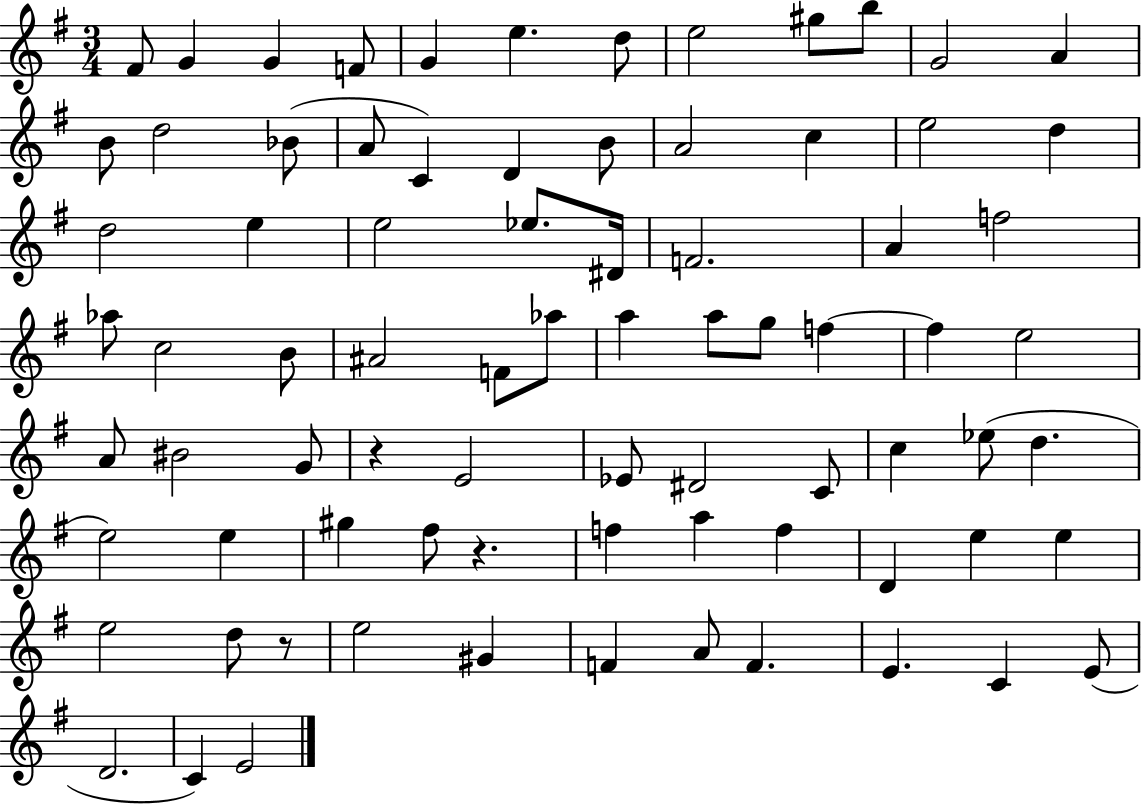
{
  \clef treble
  \numericTimeSignature
  \time 3/4
  \key g \major
  fis'8 g'4 g'4 f'8 | g'4 e''4. d''8 | e''2 gis''8 b''8 | g'2 a'4 | \break b'8 d''2 bes'8( | a'8 c'4) d'4 b'8 | a'2 c''4 | e''2 d''4 | \break d''2 e''4 | e''2 ees''8. dis'16 | f'2. | a'4 f''2 | \break aes''8 c''2 b'8 | ais'2 f'8 aes''8 | a''4 a''8 g''8 f''4~ | f''4 e''2 | \break a'8 bis'2 g'8 | r4 e'2 | ees'8 dis'2 c'8 | c''4 ees''8( d''4. | \break e''2) e''4 | gis''4 fis''8 r4. | f''4 a''4 f''4 | d'4 e''4 e''4 | \break e''2 d''8 r8 | e''2 gis'4 | f'4 a'8 f'4. | e'4. c'4 e'8( | \break d'2. | c'4) e'2 | \bar "|."
}